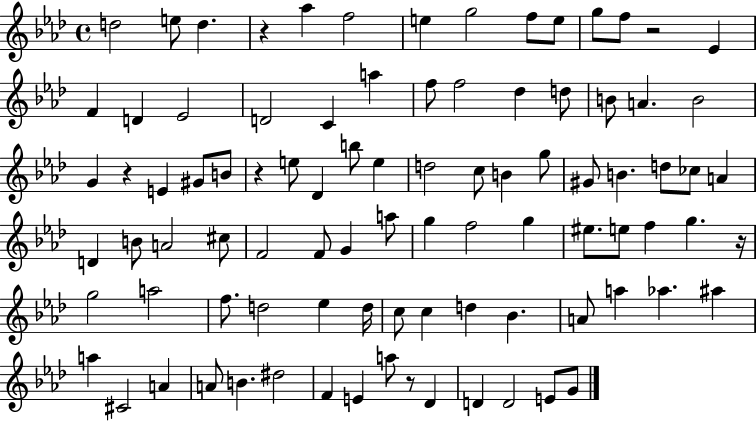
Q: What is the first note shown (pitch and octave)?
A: D5